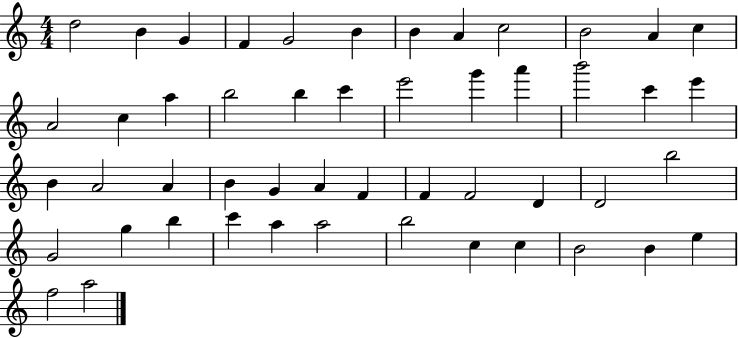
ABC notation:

X:1
T:
M:4/4
L:1/8
K:C
d4 B2 G2 | F2 G4 B2 | B2 A2 c4 | B4 A2 c2 |
A4 c2 a2 | b4 b2 c'2 | e'4 g'2 a'2 | b'4 c'2 e'2 |
B2 A4 A2 | B2 G2 A2 F2 | F2 F4 D2 | D4 b4 |
G4 g2 b2 | c'2 a2 a4 | b4 c2 c2 | B4 B2 e2 |
f4 a4 |]